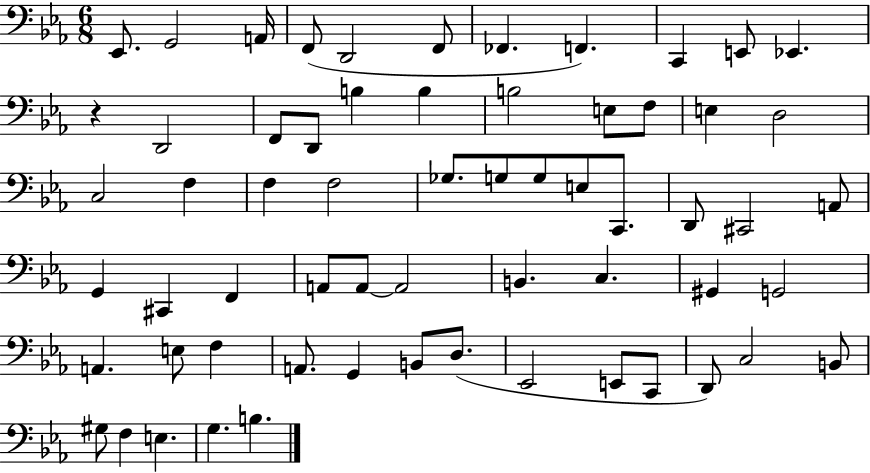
{
  \clef bass
  \numericTimeSignature
  \time 6/8
  \key ees \major
  ees,8. g,2 a,16 | f,8( d,2 f,8 | fes,4. f,4.) | c,4 e,8 ees,4. | \break r4 d,2 | f,8 d,8 b4 b4 | b2 e8 f8 | e4 d2 | \break c2 f4 | f4 f2 | ges8. g8 g8 e8 c,8. | d,8 cis,2 a,8 | \break g,4 cis,4 f,4 | a,8 a,8~ a,2 | b,4. c4. | gis,4 g,2 | \break a,4. e8 f4 | a,8. g,4 b,8 d8.( | ees,2 e,8 c,8 | d,8) c2 b,8 | \break gis8 f4 e4. | g4. b4. | \bar "|."
}